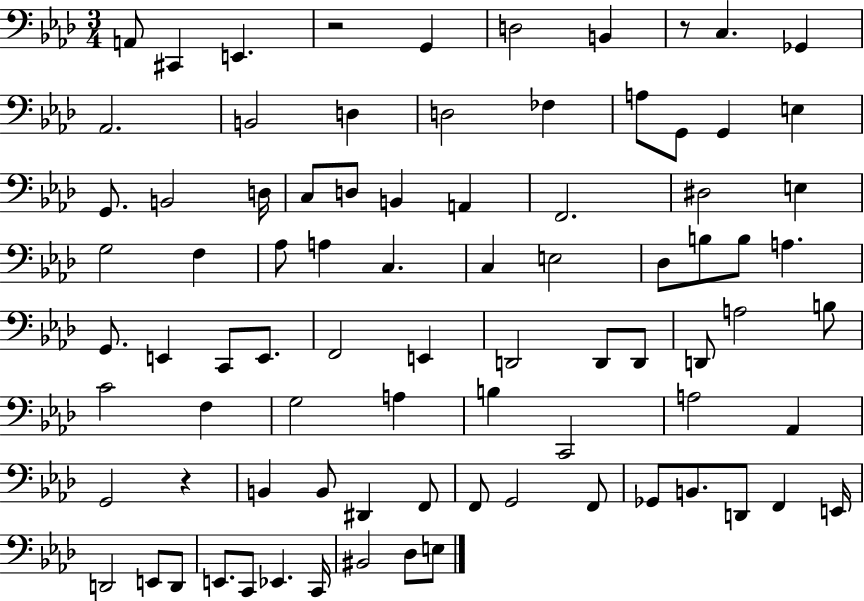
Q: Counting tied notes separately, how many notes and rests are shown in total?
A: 84